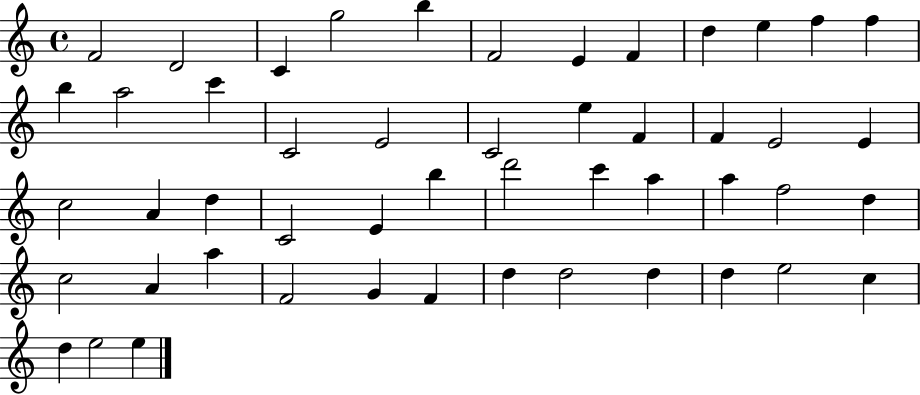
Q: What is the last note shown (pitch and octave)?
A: E5